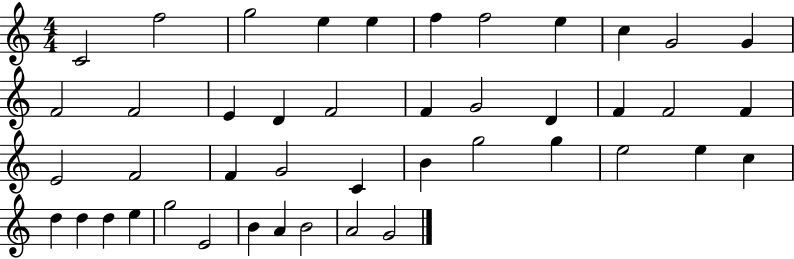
X:1
T:
M:4/4
L:1/8
K:C
C4 f4 | g4 e2 e2 | f2 f4 e2 | c2 G4 G2 |
F4 F4 | E2 D2 F4 | F2 G4 D2 | F2 F4 F2 |
E4 F4 | F2 G4 C2 | B2 g4 g2 | e4 e2 c2 |
d2 d2 d2 e2 | g4 E4 | B2 A2 B4 | A4 G4 |]